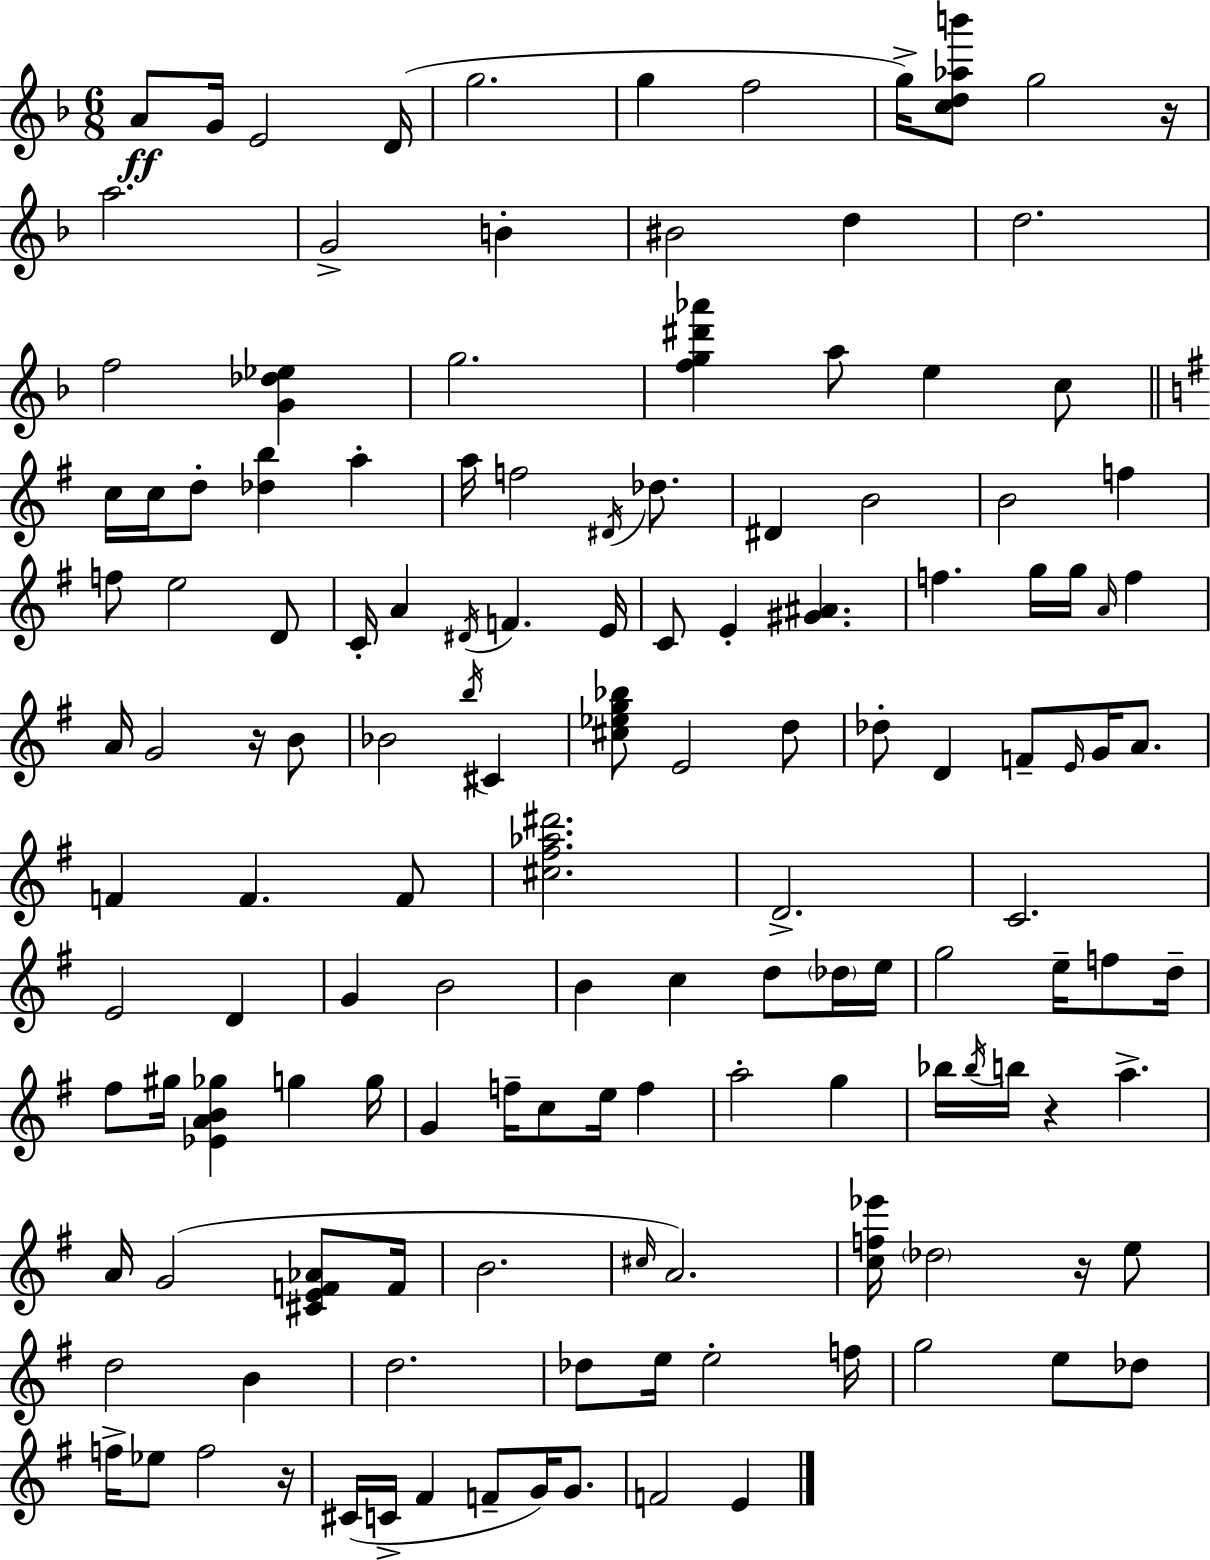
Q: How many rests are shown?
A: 5